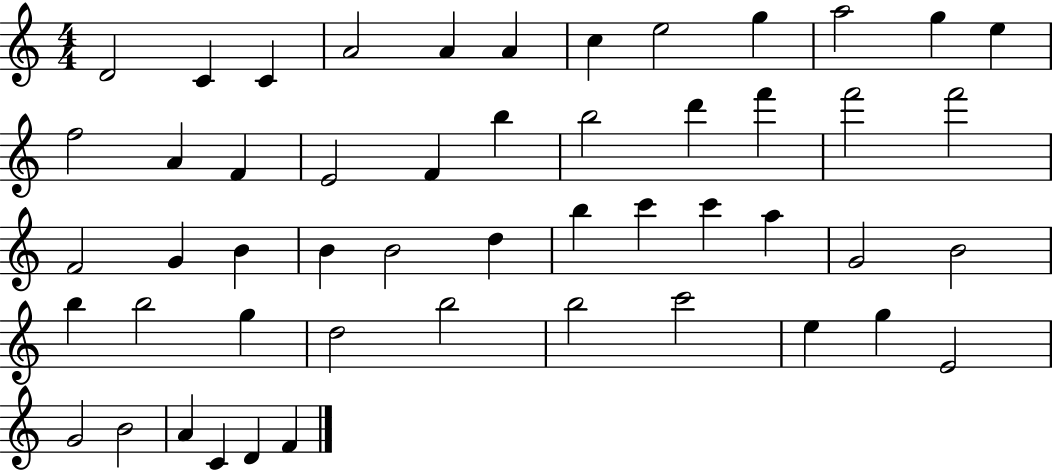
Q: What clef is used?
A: treble